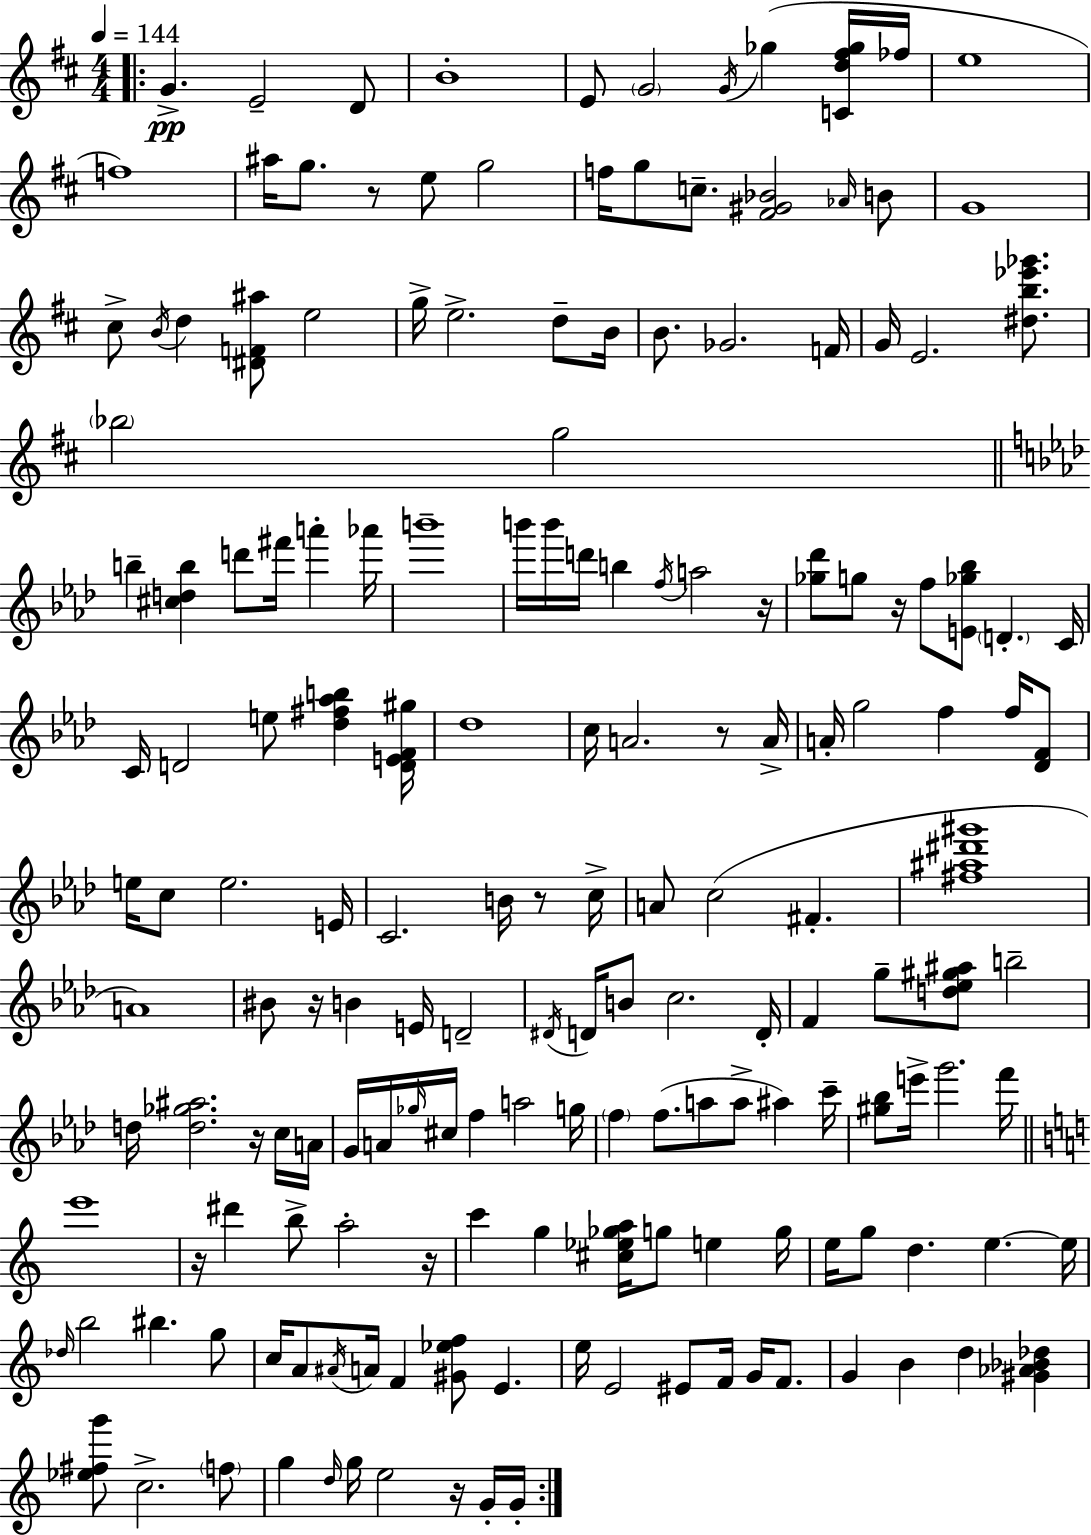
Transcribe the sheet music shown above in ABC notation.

X:1
T:
M:4/4
L:1/8
Q:1/4=144
K:D
|: !pp!!accent!G3 !tenuto!E4 D | .B8 | E G4 {/G/2} (_g2 [=Cdf_g]/2 _f/2 | e8 |
=f8) | ^a/2 g3/2 z e g4 | =f/2 g !tenuto!=c3/2 [^F^G_B]4 {_A/2} =B | G8 |
!accent!c {/B/2} d2 [^D=F^a] e4 | !accent!g/2 !accent!e6 !tenuto!d B/2 | B3/2 _G6 =F/2 | G/2 E6 [^db_e'_g']3/2 |
_b4 g4 ||
K:Ab
!tenuto!=b2 [^c=d=b]2 =d' ^f'/2 .=a'2 _a'/2 | !tenuto!=b'8 | =b'/2 =b'/2 =d'/2 =b2 {/f/2} =a4 z/2 | [_gd'] =g z/2 f [=E_gb] .=D3 C/2 |
C/2 =D4 =e [_d^fa=b]2 [=D=E=F^g]/2 | d8 | c/2 =A6 z !accent!=A/2 | .=A/2 g4 f2 f/2 [DF] |
=e/2 c =e6 =E/2 | C6 =B/2 z !accent!c/2 | =A (c4 .^F3 | [^f^a^d'^g']8 |
=A8) | ^B z/2 =B2 =E/2 !tenuto!=D4 | {/^D/2} =D/2 =B c6 .=D/2 | F2 !tenuto!g [=de^g^a] !tenuto!=b4 |
=d/2 [=d_g^a]6 z/2 c/2 =A/2 | G/2 =A/2 {_g/2} ^c/2 f2 =a4 =g/2 | f2 (f3/2 =a !accent!=a ^a2) !tenuto!c'/2 | [^gb] !accent!=e'/2 =g'6 f'/2 ||
K:Am
e'8 | z/2 ^d'2 !accent!b .a4 z/2 | c'2 g2 [^c_e_ga]/2 =g =e2 =g/2 | e/2 g d3 e3- e/2 |
{_d/2} b4 ^b3 g | c/2 A {/^A/2} =A/2 F2 [^G_ef] =E3 | e/2 E4 ^E F/2 G/2 F3/2 | G2 B2 d2 [^G_A_B_d]2 |
[_e^fg'] !accent!c6 =f | g2 {d/2} g/2 e4 z/2 .G/2 .G/2 :|